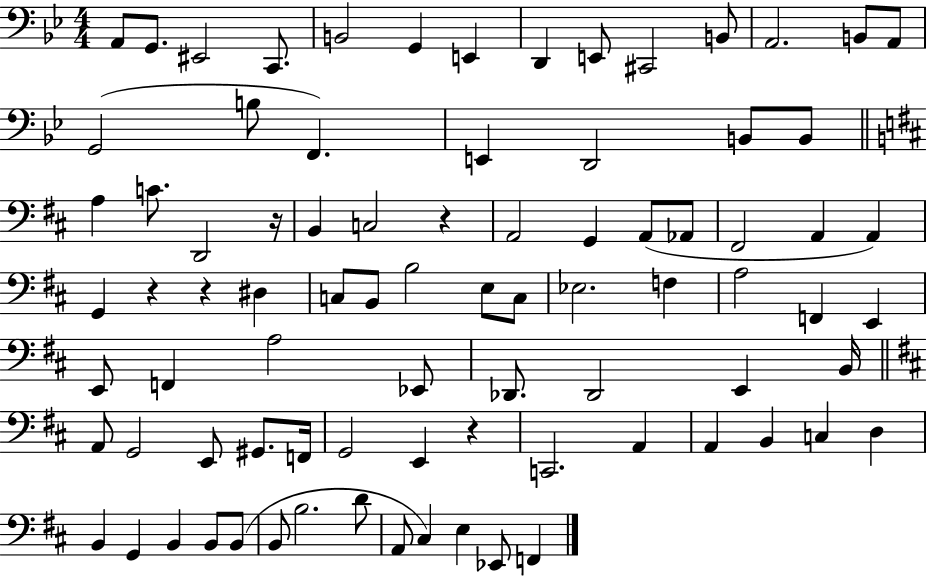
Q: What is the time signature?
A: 4/4